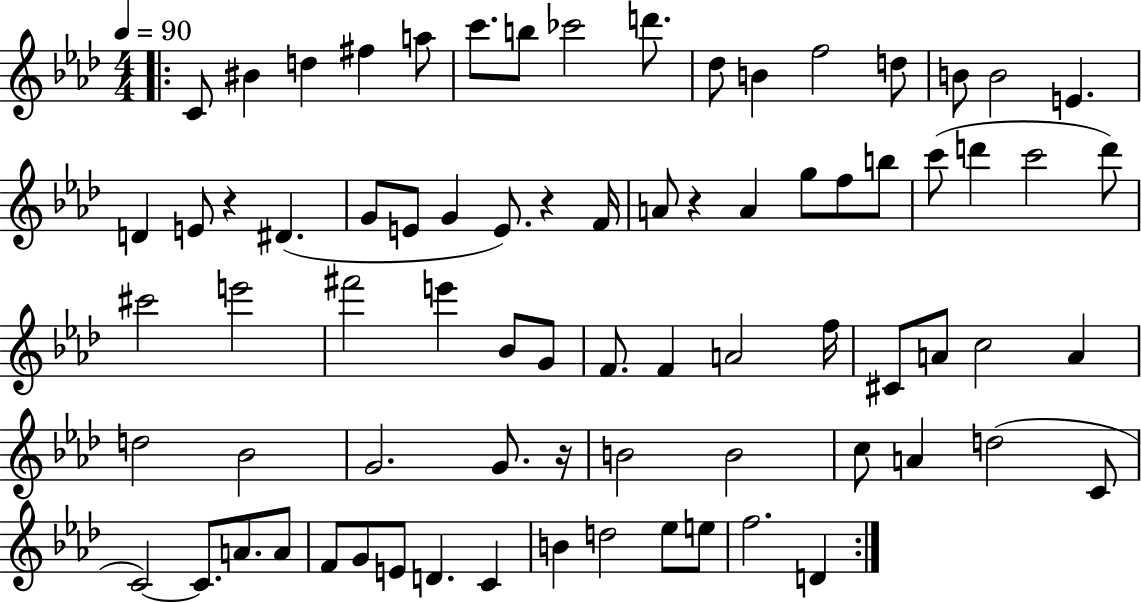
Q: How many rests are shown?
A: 4